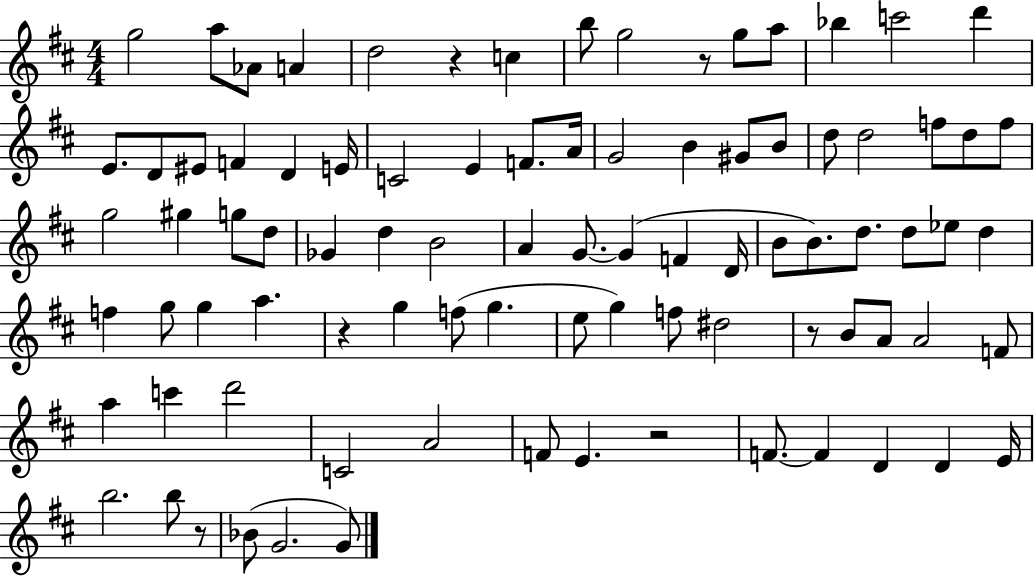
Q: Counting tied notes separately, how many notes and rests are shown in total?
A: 88